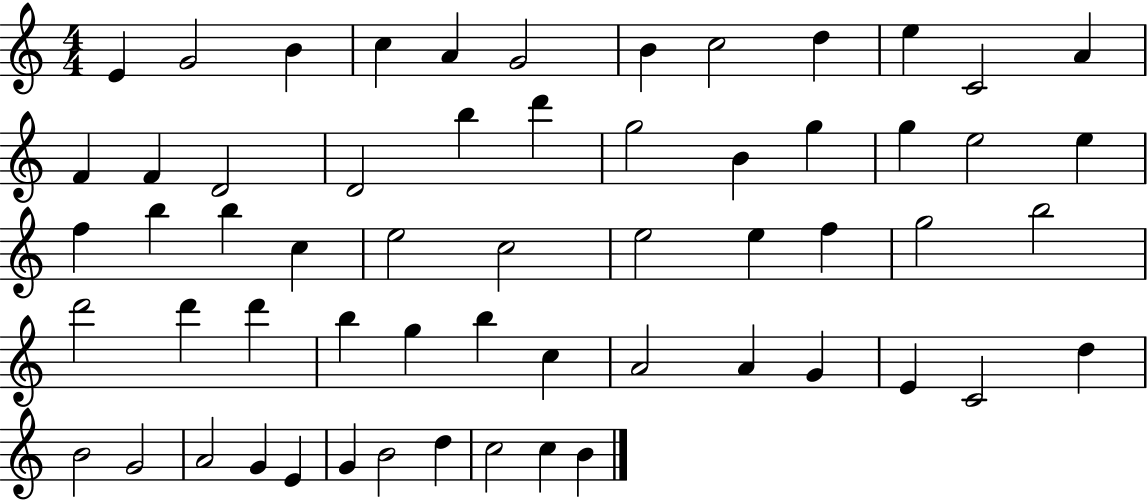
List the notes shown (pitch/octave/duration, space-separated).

E4/q G4/h B4/q C5/q A4/q G4/h B4/q C5/h D5/q E5/q C4/h A4/q F4/q F4/q D4/h D4/h B5/q D6/q G5/h B4/q G5/q G5/q E5/h E5/q F5/q B5/q B5/q C5/q E5/h C5/h E5/h E5/q F5/q G5/h B5/h D6/h D6/q D6/q B5/q G5/q B5/q C5/q A4/h A4/q G4/q E4/q C4/h D5/q B4/h G4/h A4/h G4/q E4/q G4/q B4/h D5/q C5/h C5/q B4/q